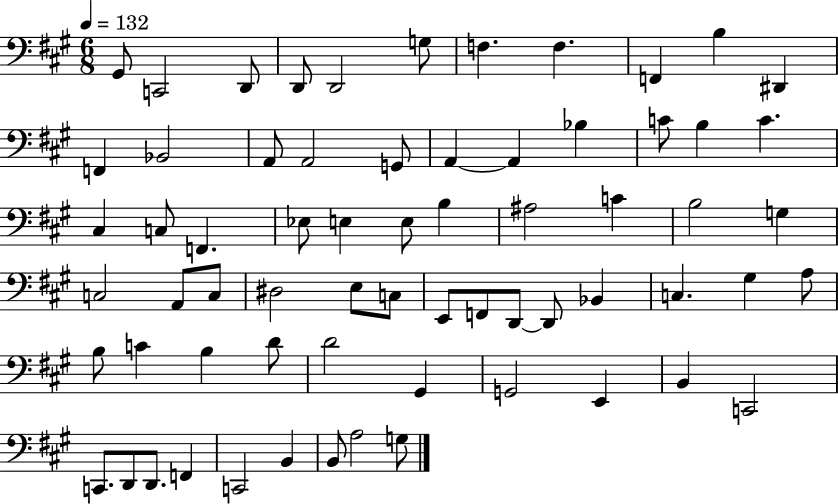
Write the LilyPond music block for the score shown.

{
  \clef bass
  \numericTimeSignature
  \time 6/8
  \key a \major
  \tempo 4 = 132
  gis,8 c,2 d,8 | d,8 d,2 g8 | f4. f4. | f,4 b4 dis,4 | \break f,4 bes,2 | a,8 a,2 g,8 | a,4~ a,4 bes4 | c'8 b4 c'4. | \break cis4 c8 f,4. | ees8 e4 e8 b4 | ais2 c'4 | b2 g4 | \break c2 a,8 c8 | dis2 e8 c8 | e,8 f,8 d,8~ d,8 bes,4 | c4. gis4 a8 | \break b8 c'4 b4 d'8 | d'2 gis,4 | g,2 e,4 | b,4 c,2 | \break c,8. d,8 d,8. f,4 | c,2 b,4 | b,8 a2 g8 | \bar "|."
}